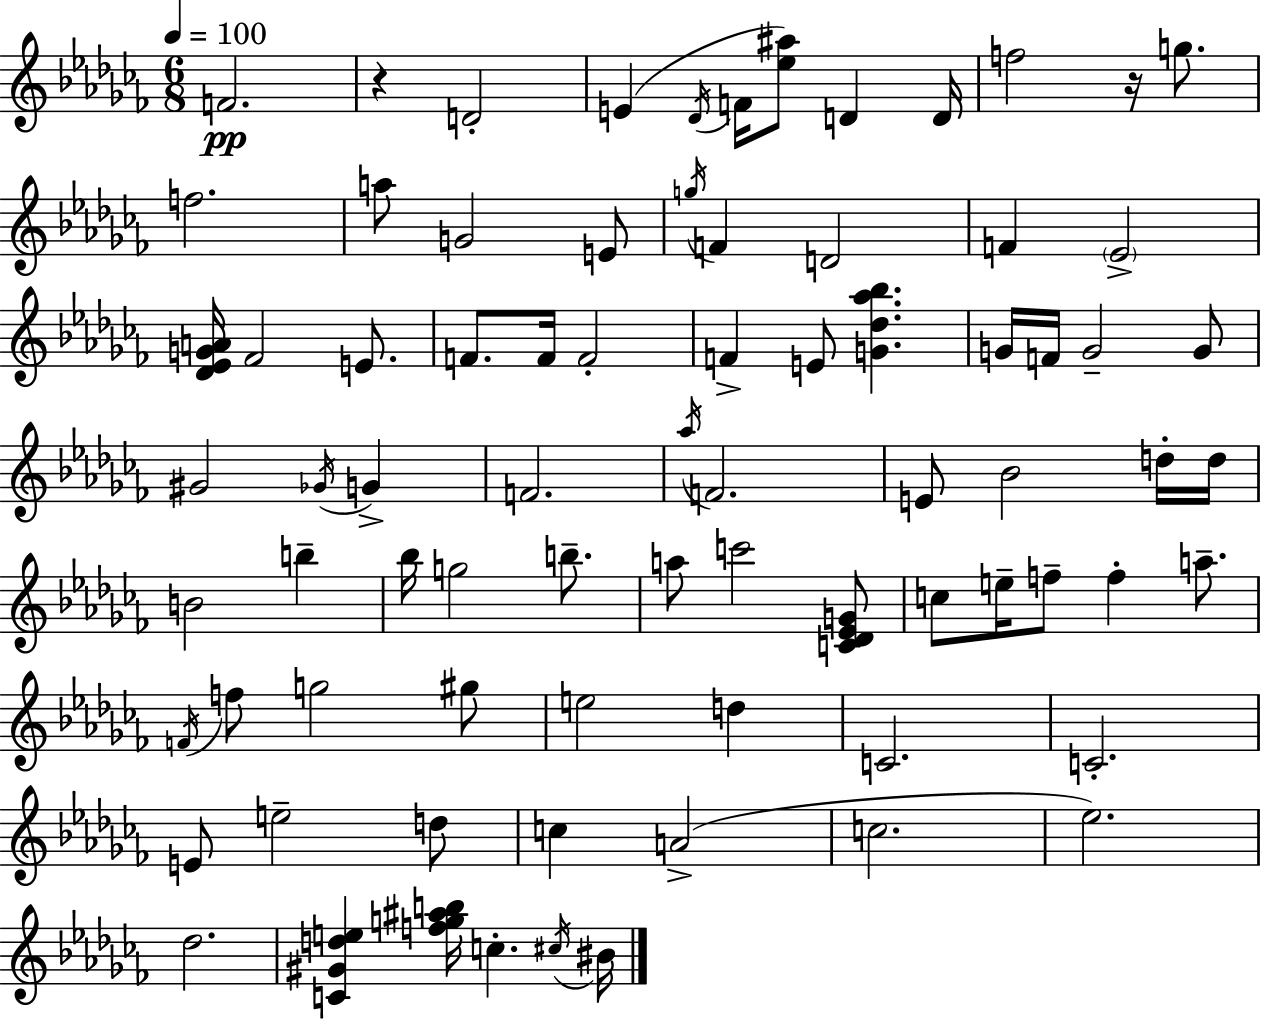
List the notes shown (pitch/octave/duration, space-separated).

F4/h. R/q D4/h E4/q {Db4/s} F4/s [Eb5,A#5]/e D4/q D4/s F5/h R/s G5/e. F5/h. A5/e G4/h E4/e {G5/s} F4/q D4/h F4/q Eb4/h [Db4,Eb4,G4,A4]/s Fb4/h E4/e. F4/e. F4/s F4/h F4/q E4/e [G4,Db5,Ab5,Bb5]/q. G4/s F4/s G4/h G4/e G#4/h {Gb4/s} G4/q F4/h. {Ab5/s} F4/h. E4/e Bb4/h D5/s D5/s B4/h B5/q Bb5/s G5/h B5/e. A5/e C6/h [C4,Db4,Eb4,G4]/e C5/e E5/s F5/e F5/q A5/e. {F4/s} F5/e G5/h G#5/e E5/h D5/q C4/h. C4/h. E4/e E5/h D5/e C5/q A4/h C5/h. Eb5/h. Db5/h. [C4,G#4,D5,E5]/q [F5,G5,A#5,B5]/s C5/q. {C#5/s} B#4/s